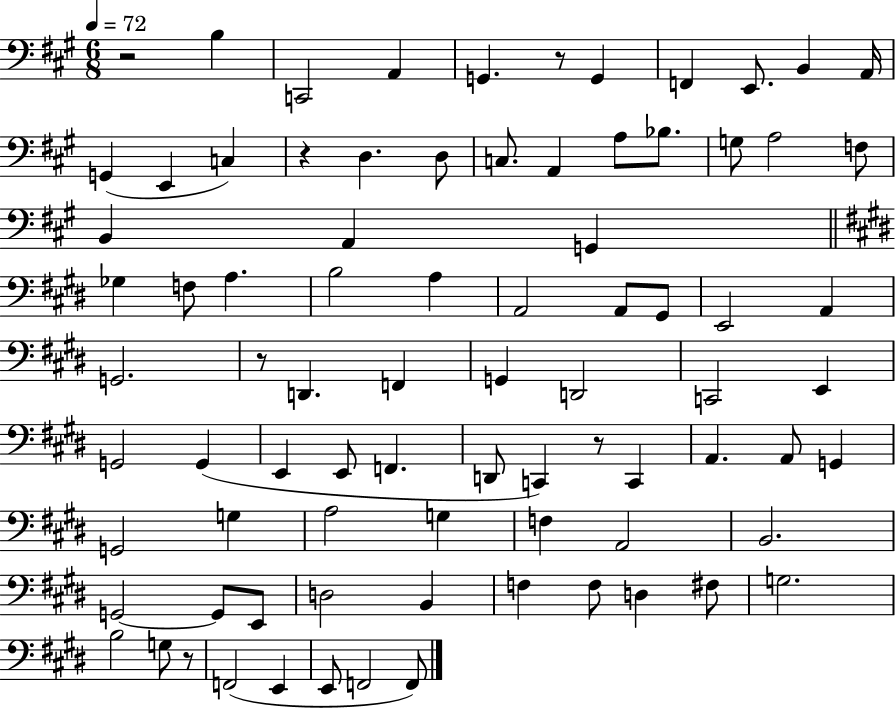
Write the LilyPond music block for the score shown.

{
  \clef bass
  \numericTimeSignature
  \time 6/8
  \key a \major
  \tempo 4 = 72
  r2 b4 | c,2 a,4 | g,4. r8 g,4 | f,4 e,8. b,4 a,16 | \break g,4( e,4 c4) | r4 d4. d8 | c8. a,4 a8 bes8. | g8 a2 f8 | \break b,4 a,4 g,4 | \bar "||" \break \key e \major ges4 f8 a4. | b2 a4 | a,2 a,8 gis,8 | e,2 a,4 | \break g,2. | r8 d,4. f,4 | g,4 d,2 | c,2 e,4 | \break g,2 g,4( | e,4 e,8 f,4. | d,8 c,4) r8 c,4 | a,4. a,8 g,4 | \break g,2 g4 | a2 g4 | f4 a,2 | b,2. | \break g,2~ g,8 e,8 | d2 b,4 | f4 f8 d4 fis8 | g2. | \break b2 g8 r8 | f,2( e,4 | e,8 f,2 f,8) | \bar "|."
}